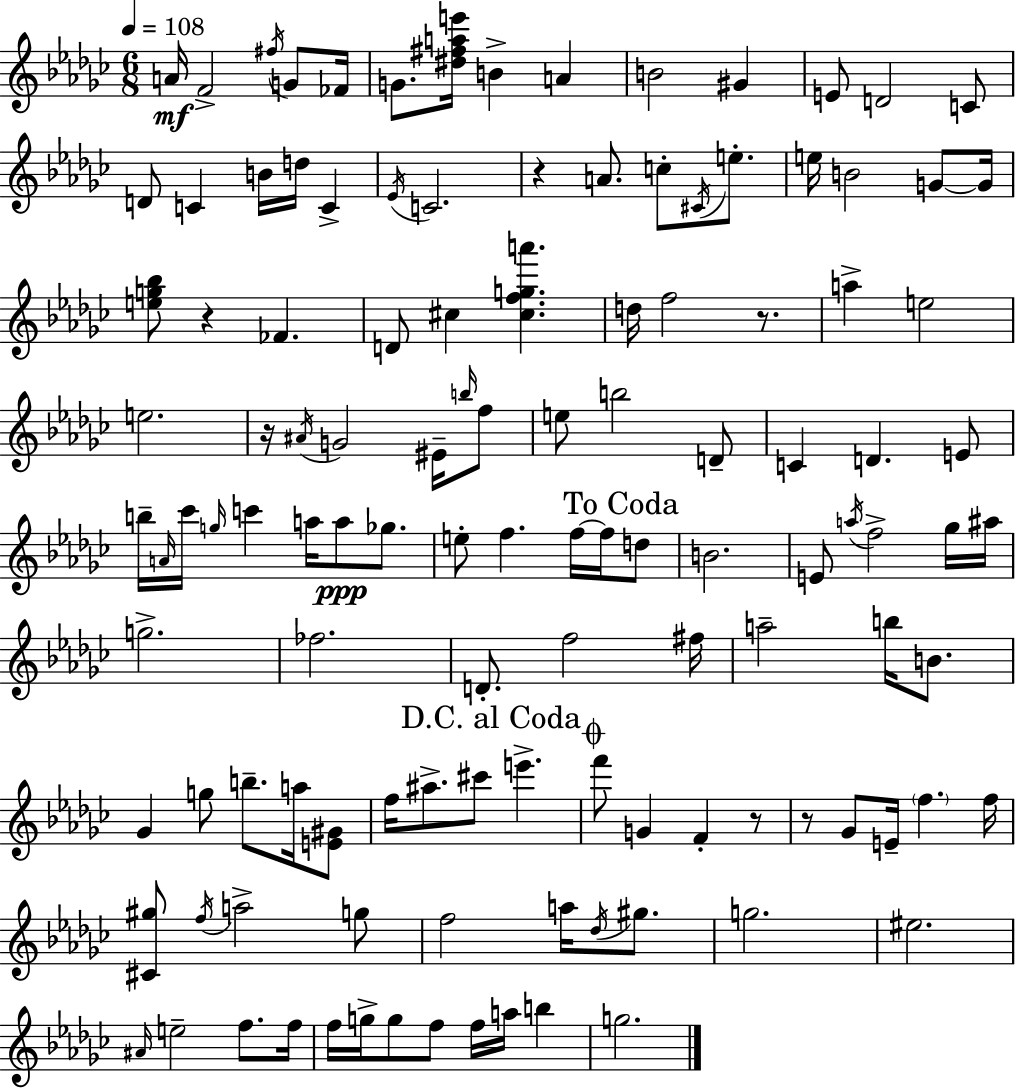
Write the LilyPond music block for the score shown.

{
  \clef treble
  \numericTimeSignature
  \time 6/8
  \key ees \minor
  \tempo 4 = 108
  a'16\mf f'2-> \acciaccatura { fis''16 } g'8 fes'16 | g'8. <dis'' fis'' a'' e'''>16 b'4-> a'4 | b'2 gis'4 | e'8 d'2 c'8 | \break d'8 c'4 b'16 d''16 c'4-> | \acciaccatura { ees'16 } c'2. | r4 a'8. c''8-. \acciaccatura { cis'16 } e''8.-. | e''16 b'2 g'8~ g'16 | \break <e'' g'' bes''>8 r4 fes'4. | d'8 cis''4 <cis'' f'' g'' a'''>4. | d''16 f''2 r8. | a''4-> e''2 | \break e''2. | r16 \acciaccatura { ais'16 } g'2 eis'16-- \grace { b''16 } f''8 | e''8 b''2 d'8-- | c'4 d'4. e'8 | \break b''16-- \grace { a'16 } ces'''16 \grace { g''16 } c'''4 a''16 a''8\ppp ges''8. | e''8-. f''4. f''16~ f''16 d''8 | \once \override Score.RehearsalMark.break-visibility = #begin-of-line-invisible \once \override Score.RehearsalMark.self-alignment-X = #RIGHT \mark "To Coda" b'2. | e'8 \acciaccatura { a''16 } f''2-> ges''16 ais''16 | \break g''2.-> | fes''2. | d'8.-. f''2 fis''16 | a''2-- b''16 b'8. | \break ges'4 g''8 b''8.-- a''16 <e' gis'>8 | f''16 ais''8.-> cis'''8 e'''4.-> | \once \override Score.RehearsalMark.break-visibility = #begin-of-line-invisible \once \override Score.RehearsalMark.self-alignment-X = #RIGHT \mark "D.C. al Coda" <>^\markup { \musicglyph "scripts.coda" } f'''8 g'4 f'4-. r8 | r8 ges'8 e'16-- \parenthesize f''4. f''16 | \break <cis' gis''>8 \acciaccatura { f''16 } a''2-> g''8 | f''2 a''16 \acciaccatura { des''16 } gis''8. | g''2. | eis''2. | \break \grace { ais'16 } e''2-- f''8. f''16 | f''16 g''16-> g''8 f''8 f''16 a''16 b''4 | g''2. | \bar "|."
}